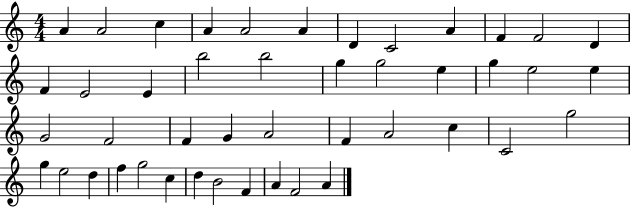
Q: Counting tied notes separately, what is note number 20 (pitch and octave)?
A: E5